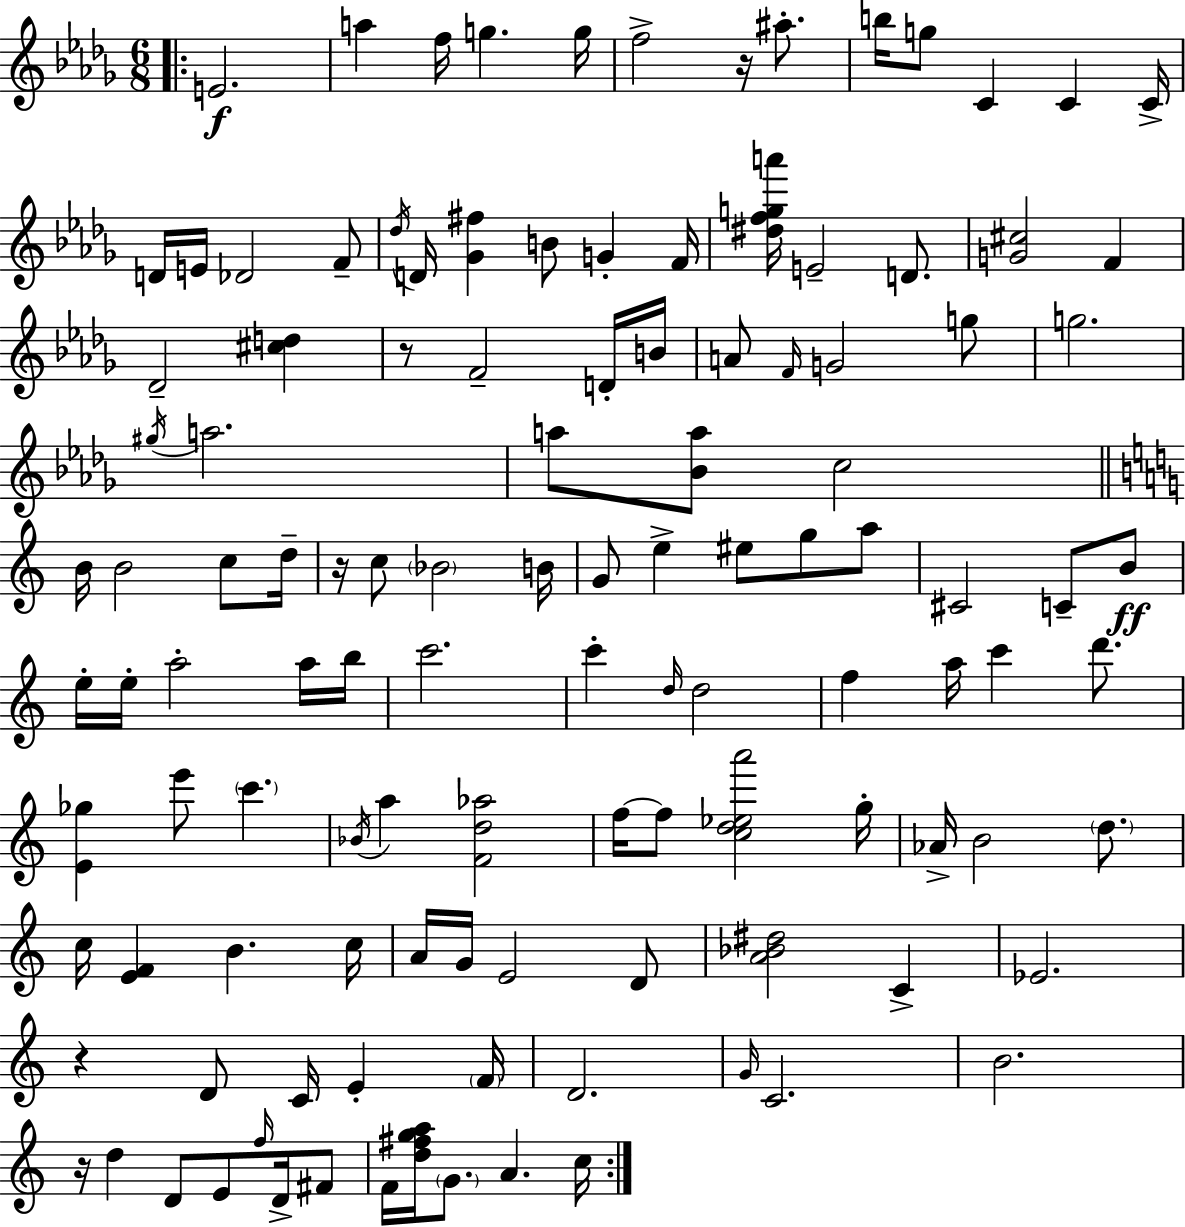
X:1
T:
M:6/8
L:1/8
K:Bbm
|: !f!=E6 | =a2 f/2 =g3 =g/2 | !accent!f4 z/2 .^a3/2 | =b/2 =g C2 C2 !accent!C/2 |
=D/2 =E/2 _D4 !tenuto!F | {/d/2} =D/2 [G^f]2 =B .=G2 =F/2 | [^df=g=a']/2 !tenuto!=E4 =D3/2 | [=G^c]4 F2 |
!tenuto!D4 [^c=d]2 | z !tenuto!F4 .=D/2 =B/2 | =A {F/2} =G4 =g | =g6 |
{/^g/2} =a6 | =a [B=a] c4 ||
K:C
B/2 B4 c !tenuto!d/2 | z/2 c _B4 =B/2 | G !accent!e2 ^e g a | ^C4 !tenuto!=C !ff!B |
.e/2 .e/2 .a4 a/2 b/2 | c'6 | .c'2 {d/2} d4 | f2 a/2 c'2 d'3/2 |
[E_g]2 e' c'3 | {/_B/2} a2 [Fd_a]4 | f/2- f [cd_ea']4 .g/2 | !accent!_A/2 B4 d3/2 |
c/2 [EF]2 B3 c/2 | A/2 G/2 E4 D | [A_B^d]4 !accent!C2 | _E6 |
z2 D C/2 .E2 F/2 | D6 | {G/2} C6 | B6 |
z/2 d2 D E {f/2} !accent!D/2 ^F | F/2 [d^fga]/2 G3/2 A3 c/2 :|